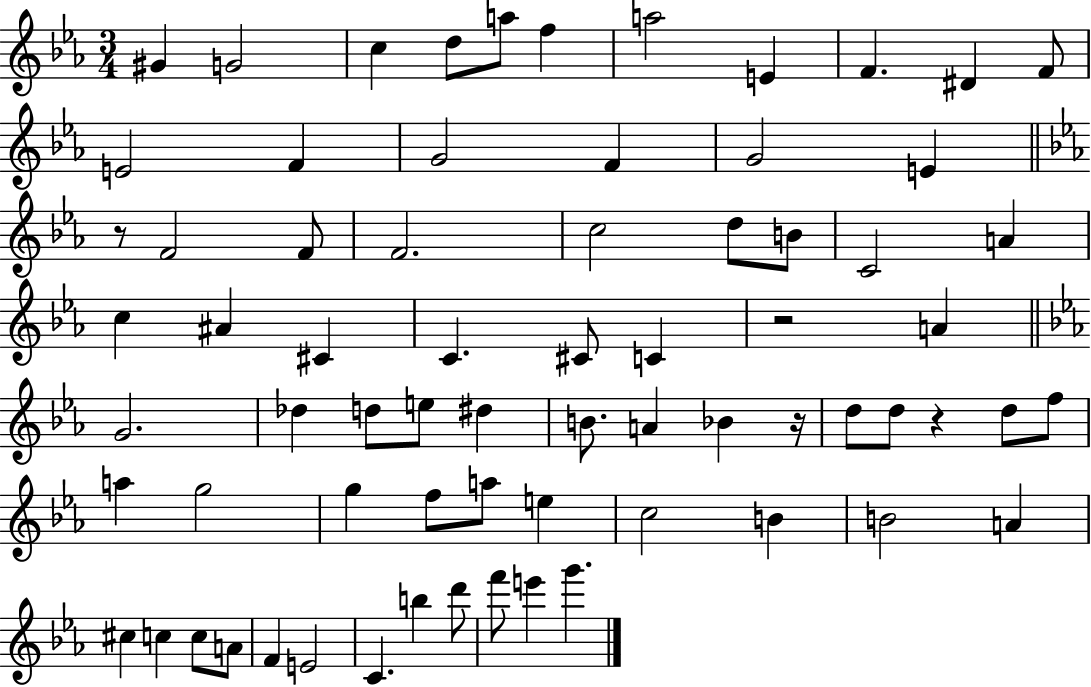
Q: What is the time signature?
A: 3/4